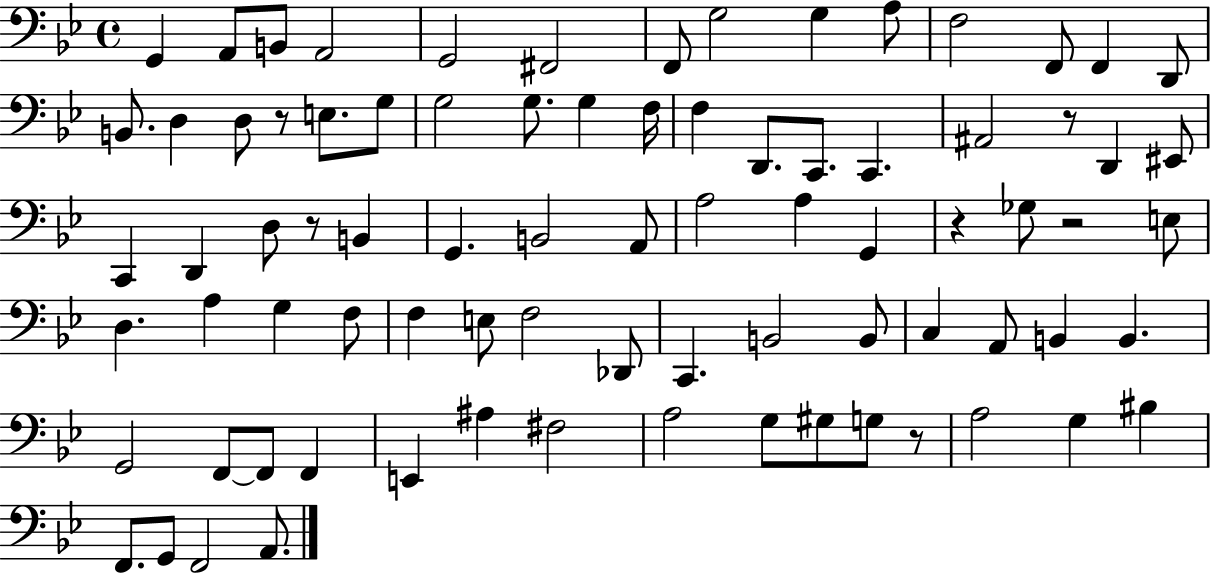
G2/q A2/e B2/e A2/h G2/h F#2/h F2/e G3/h G3/q A3/e F3/h F2/e F2/q D2/e B2/e. D3/q D3/e R/e E3/e. G3/e G3/h G3/e. G3/q F3/s F3/q D2/e. C2/e. C2/q. A#2/h R/e D2/q E#2/e C2/q D2/q D3/e R/e B2/q G2/q. B2/h A2/e A3/h A3/q G2/q R/q Gb3/e R/h E3/e D3/q. A3/q G3/q F3/e F3/q E3/e F3/h Db2/e C2/q. B2/h B2/e C3/q A2/e B2/q B2/q. G2/h F2/e F2/e F2/q E2/q A#3/q F#3/h A3/h G3/e G#3/e G3/e R/e A3/h G3/q B#3/q F2/e. G2/e F2/h A2/e.